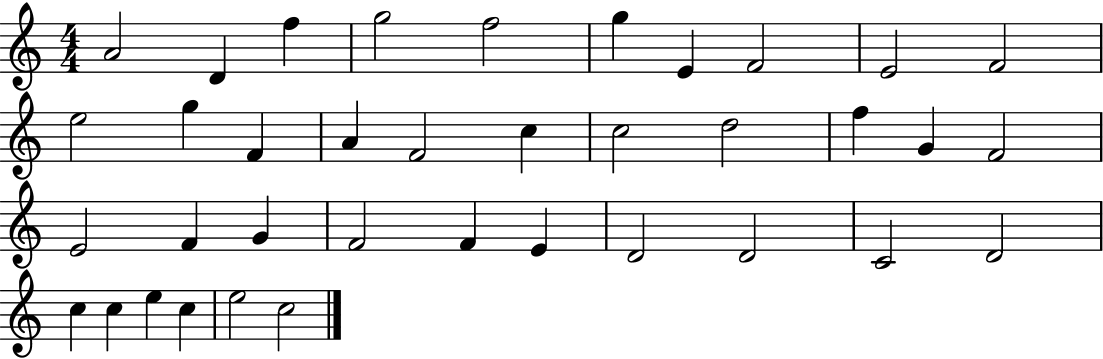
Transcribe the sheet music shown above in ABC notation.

X:1
T:
M:4/4
L:1/8
K:C
A4 D2 f2 | g4 f4 | g2 E2 F4 | E4 F4 |
e4 g2 F2 | A2 F4 c2 | c4 d4 | f2 G2 F4 |
E4 F2 G2 | F4 F2 E2 | D4 D4 | C4 D4 |
c2 c2 e2 c2 | e4 c4 |]